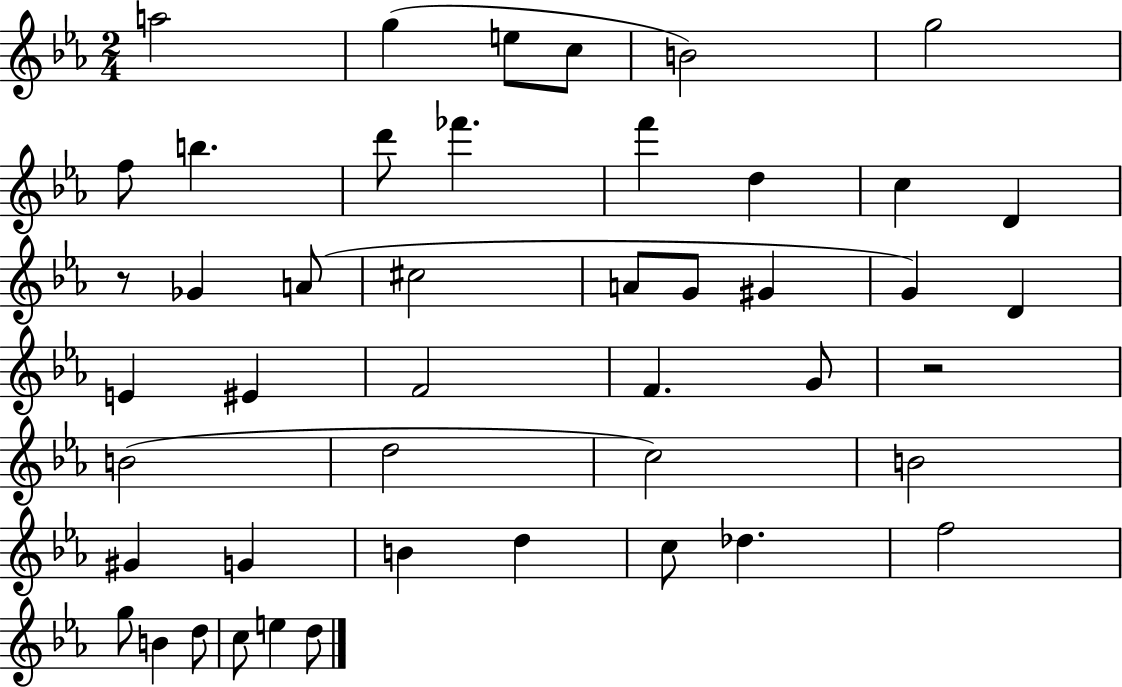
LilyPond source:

{
  \clef treble
  \numericTimeSignature
  \time 2/4
  \key ees \major
  a''2 | g''4( e''8 c''8 | b'2) | g''2 | \break f''8 b''4. | d'''8 fes'''4. | f'''4 d''4 | c''4 d'4 | \break r8 ges'4 a'8( | cis''2 | a'8 g'8 gis'4 | g'4) d'4 | \break e'4 eis'4 | f'2 | f'4. g'8 | r2 | \break b'2( | d''2 | c''2) | b'2 | \break gis'4 g'4 | b'4 d''4 | c''8 des''4. | f''2 | \break g''8 b'4 d''8 | c''8 e''4 d''8 | \bar "|."
}